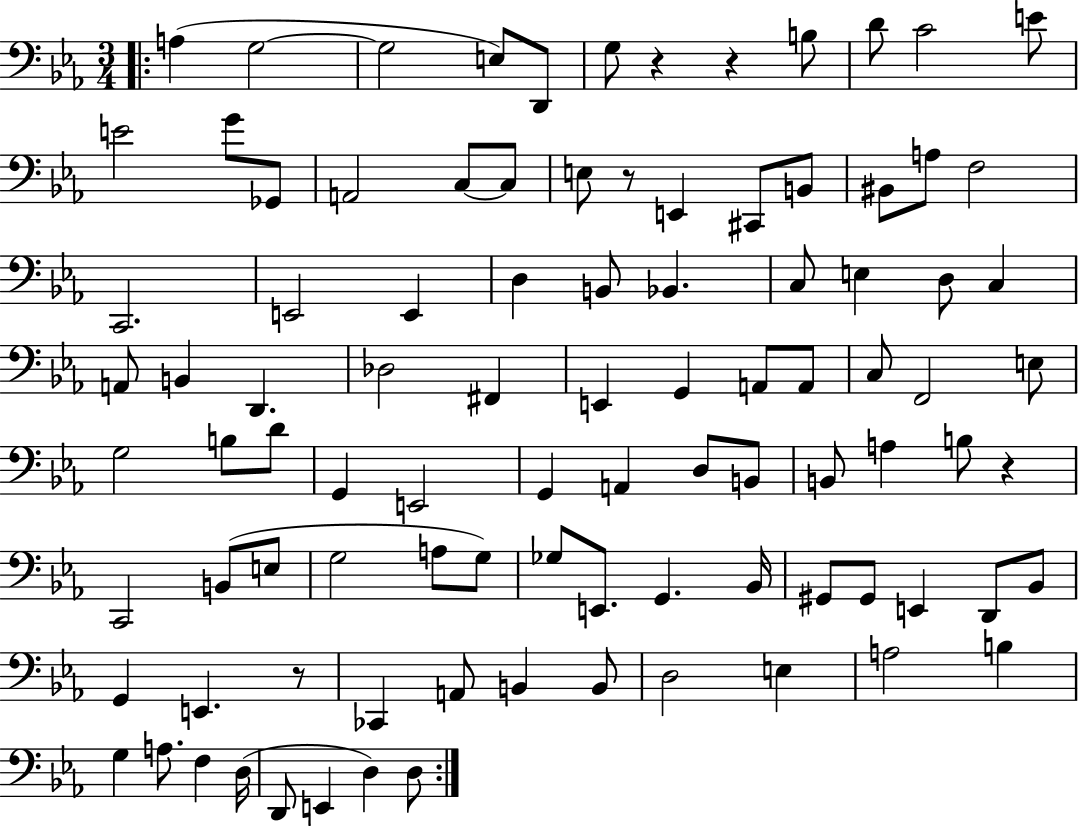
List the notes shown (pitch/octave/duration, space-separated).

A3/q G3/h G3/h E3/e D2/e G3/e R/q R/q B3/e D4/e C4/h E4/e E4/h G4/e Gb2/e A2/h C3/e C3/e E3/e R/e E2/q C#2/e B2/e B#2/e A3/e F3/h C2/h. E2/h E2/q D3/q B2/e Bb2/q. C3/e E3/q D3/e C3/q A2/e B2/q D2/q. Db3/h F#2/q E2/q G2/q A2/e A2/e C3/e F2/h E3/e G3/h B3/e D4/e G2/q E2/h G2/q A2/q D3/e B2/e B2/e A3/q B3/e R/q C2/h B2/e E3/e G3/h A3/e G3/e Gb3/e E2/e. G2/q. Bb2/s G#2/e G#2/e E2/q D2/e Bb2/e G2/q E2/q. R/e Cb2/q A2/e B2/q B2/e D3/h E3/q A3/h B3/q G3/q A3/e. F3/q D3/s D2/e E2/q D3/q D3/e